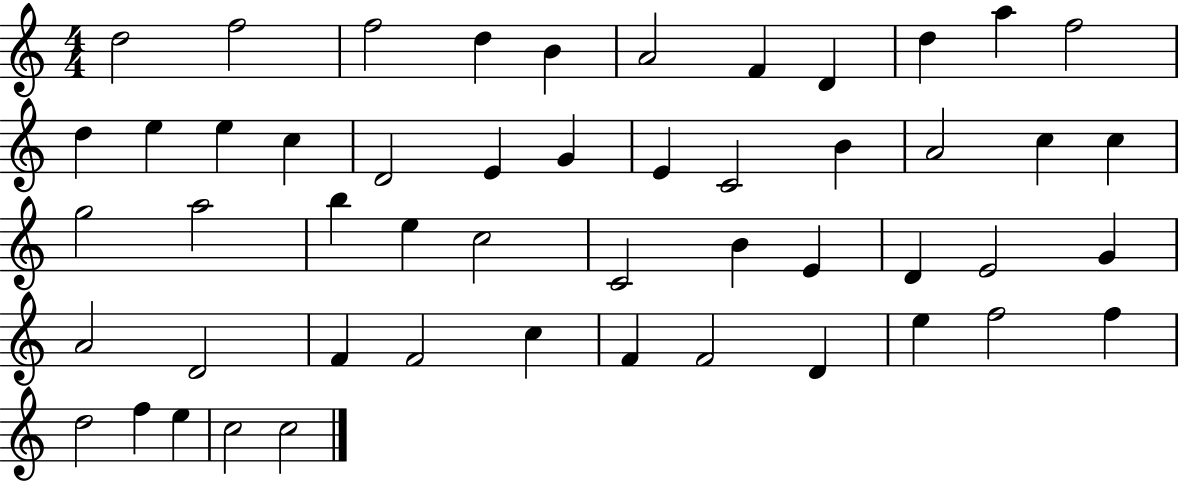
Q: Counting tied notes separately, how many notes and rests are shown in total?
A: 51